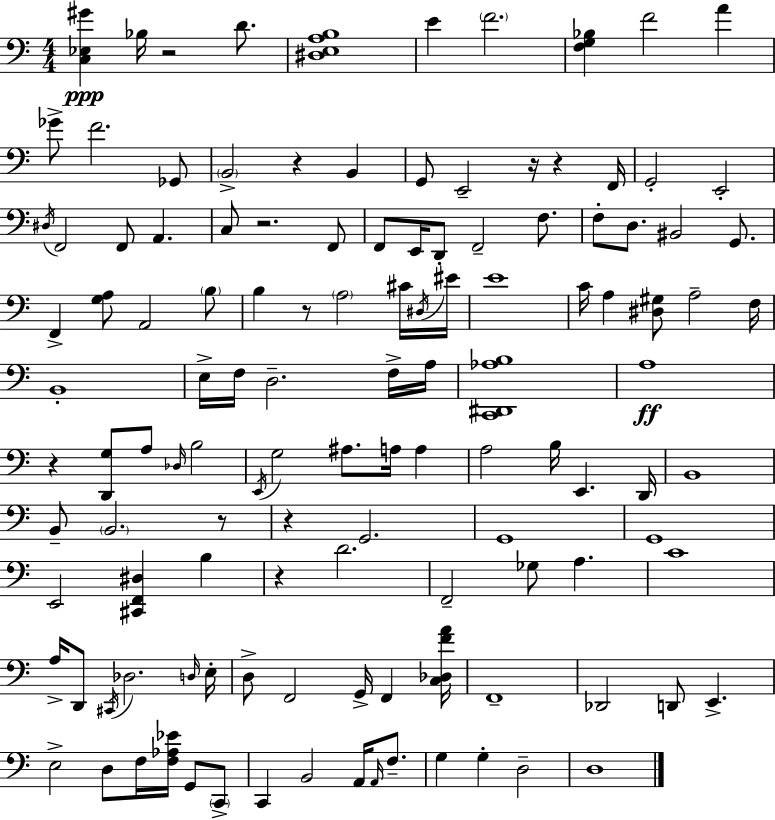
{
  \clef bass
  \numericTimeSignature
  \time 4/4
  \key a \minor
  <c ees gis'>4\ppp bes16 r2 d'8. | <dis e a b>1 | e'4 \parenthesize f'2. | <f g bes>4 f'2 a'4 | \break ges'8-> f'2. ges,8 | \parenthesize b,2-> r4 b,4 | g,8 e,2-- r16 r4 f,16 | g,2-. e,2-. | \break \acciaccatura { dis16 } f,2 f,8 a,4. | c8 r2. f,8 | f,8 e,16 d,8-. f,2-- f8. | f8-. d8. bis,2 g,8. | \break f,4-> <g a>8 a,2 \parenthesize b8 | b4 r8 \parenthesize a2 cis'16 \acciaccatura { dis16 } eis'16 | e'1 | c'16 a4 <dis gis>8 a2-- f16 | \break b,1-. | e16-> f16 d2.-- f16-> a16 | <c, dis, aes b>1 | a1\ff | \break r4 <d, g>8 a8 \grace { des16 } b2 | \acciaccatura { e,16 } g2 ais8. a16 a4 | a2 b16 e,4. d,16 | b,1 | \break b,8-- \parenthesize b,2. r8 | r4 g,2. | g,1 | g,1 | \break e,2 <cis, f, dis>4 b4 | r4 d'2. | f,2-- ges8 a4. | c'1 | \break a16-> d,8 \acciaccatura { cis,16 } des2. \grace { d16 } e16-. | d8-> f,2 g,16-> f,4 <c des f' a'>16 | f,1-- | des,2 d,8 e,4.-> | \break e2-> d8 f16 <f aes ees'>16 g,8 \parenthesize c,8-> | c,4 b,2 a,16 \grace { a,16 } f8.-- | g4 g4-. d2-- | d1 | \break \bar "|."
}